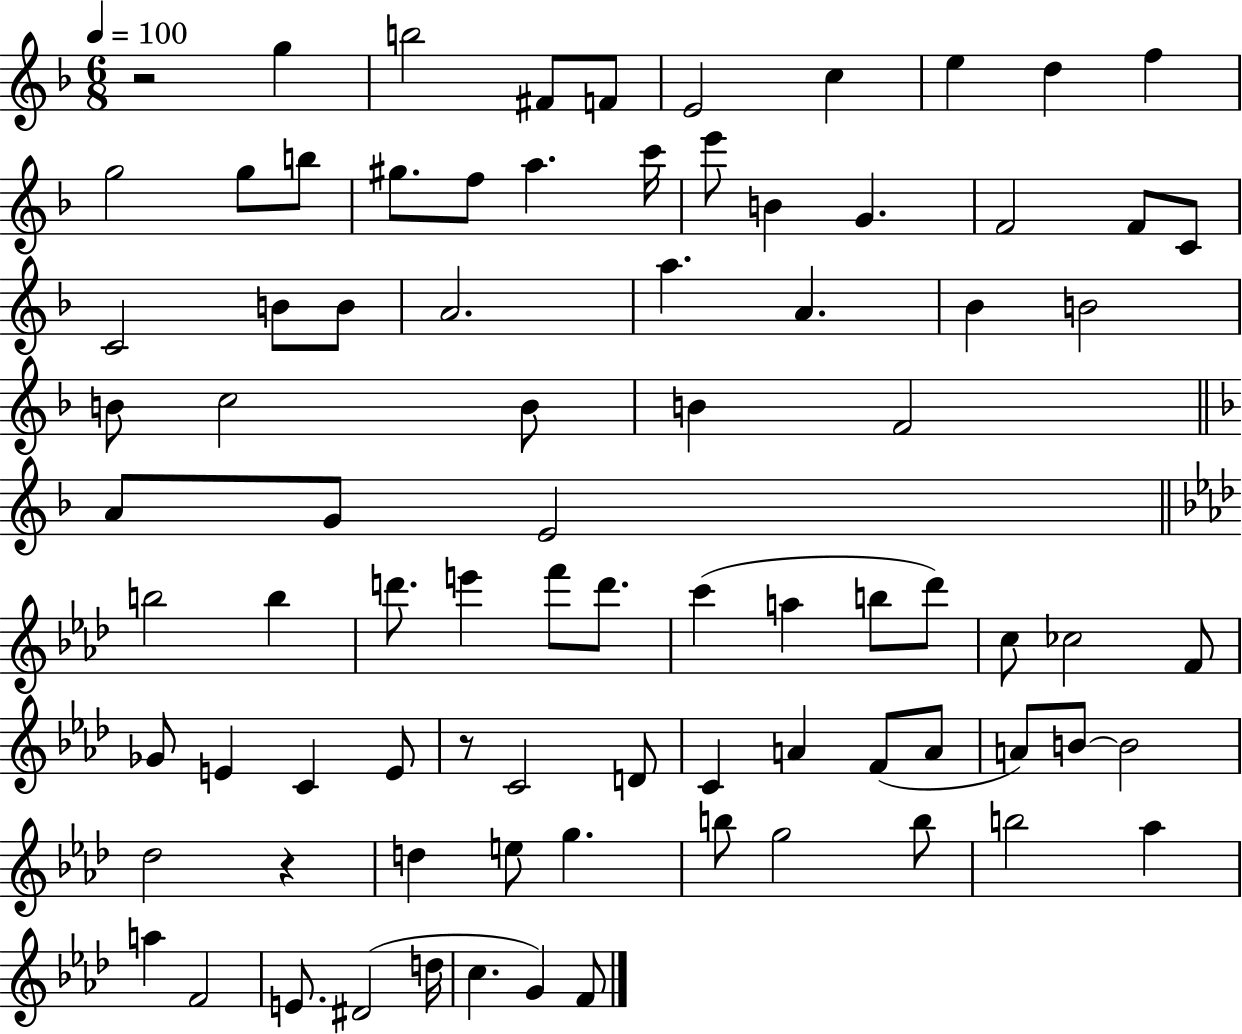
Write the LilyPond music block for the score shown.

{
  \clef treble
  \numericTimeSignature
  \time 6/8
  \key f \major
  \tempo 4 = 100
  r2 g''4 | b''2 fis'8 f'8 | e'2 c''4 | e''4 d''4 f''4 | \break g''2 g''8 b''8 | gis''8. f''8 a''4. c'''16 | e'''8 b'4 g'4. | f'2 f'8 c'8 | \break c'2 b'8 b'8 | a'2. | a''4. a'4. | bes'4 b'2 | \break b'8 c''2 b'8 | b'4 f'2 | \bar "||" \break \key d \minor a'8 g'8 e'2 | \bar "||" \break \key f \minor b''2 b''4 | d'''8. e'''4 f'''8 d'''8. | c'''4( a''4 b''8 des'''8) | c''8 ces''2 f'8 | \break ges'8 e'4 c'4 e'8 | r8 c'2 d'8 | c'4 a'4 f'8( a'8 | a'8) b'8~ b'2 | \break des''2 r4 | d''4 e''8 g''4. | b''8 g''2 b''8 | b''2 aes''4 | \break a''4 f'2 | e'8. dis'2( d''16 | c''4. g'4) f'8 | \bar "|."
}